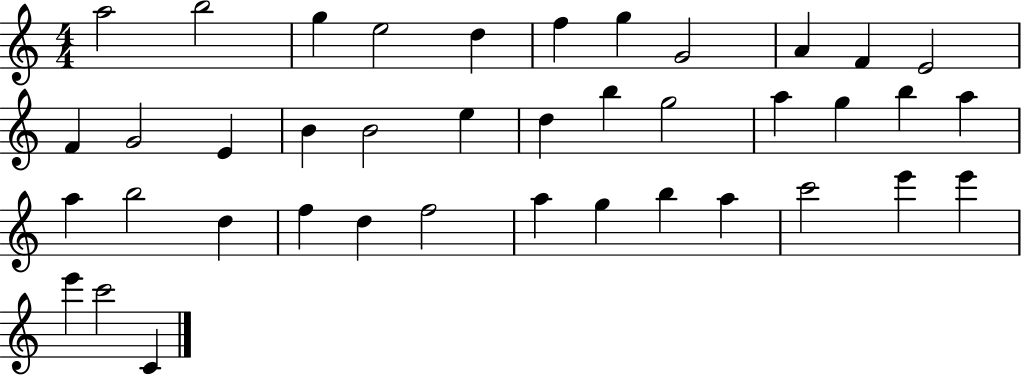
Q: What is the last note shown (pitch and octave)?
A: C4